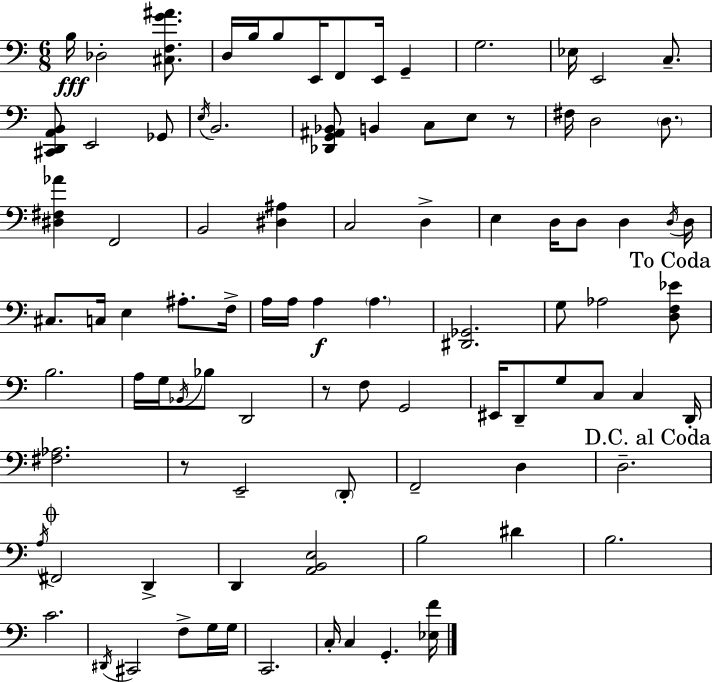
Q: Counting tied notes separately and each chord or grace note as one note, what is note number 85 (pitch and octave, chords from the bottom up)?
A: G3